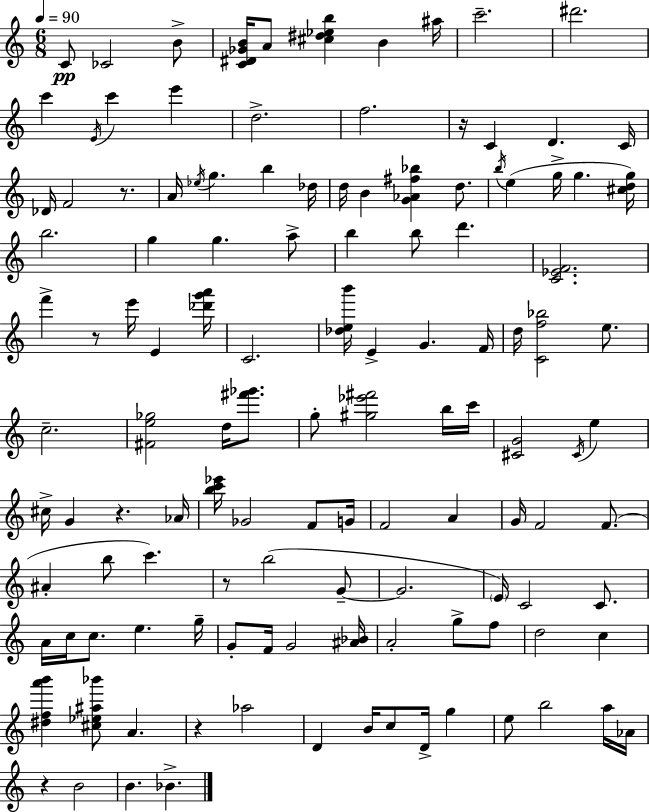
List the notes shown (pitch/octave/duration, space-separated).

C4/e Cb4/h B4/e [C4,D#4,Gb4,B4]/s A4/e [C#5,D#5,Eb5,B5]/q B4/q A#5/s C6/h. D#6/h. C6/q {E4/s} C6/q E6/q D5/h. F5/h. R/s C4/q D4/q. C4/s Db4/s F4/h R/e. A4/s {Eb5/s} G5/q. B5/q Db5/s D5/s B4/q [G4,Ab4,F#5,Bb5]/q D5/e. {B5/s} E5/q G5/s G5/q. [C#5,D5,G5]/s B5/h. G5/q G5/q. A5/e B5/q B5/e D6/q. [C4,Eb4,F4]/h. F6/q R/e E6/s E4/q [Db6,G6,A6]/s C4/h. [Db5,E5,B6]/s E4/q G4/q. F4/s D5/s [C4,F5,Bb5]/h E5/e. C5/h. [F#4,E5,Gb5]/h D5/s [F#6,Gb6]/e. G5/e [G#5,Eb6,F#6]/h B5/s C6/s [C#4,G4]/h {C#4/s} E5/q C#5/s G4/q R/q. Ab4/s [B5,C6,Eb6]/s Gb4/h F4/e G4/s F4/h A4/q G4/s F4/h F4/e. A#4/q B5/e C6/q. R/e B5/h G4/e G4/h. E4/s C4/h C4/e. A4/s C5/s C5/e. E5/q. G5/s G4/e F4/s G4/h [A#4,Bb4]/s A4/h G5/e F5/e D5/h C5/q [D#5,F5,A6,B6]/q [C#5,Eb5,A#5,Bb6]/e A4/q. R/q Ab5/h D4/q B4/s C5/e D4/s G5/q E5/e B5/h A5/s Ab4/s R/q B4/h B4/q. Bb4/q.